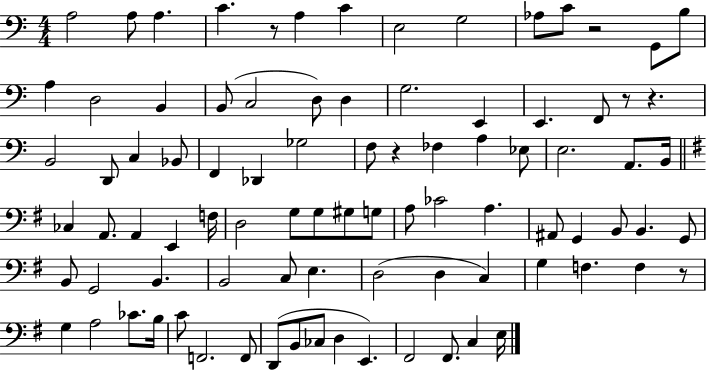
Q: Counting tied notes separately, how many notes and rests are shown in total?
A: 89